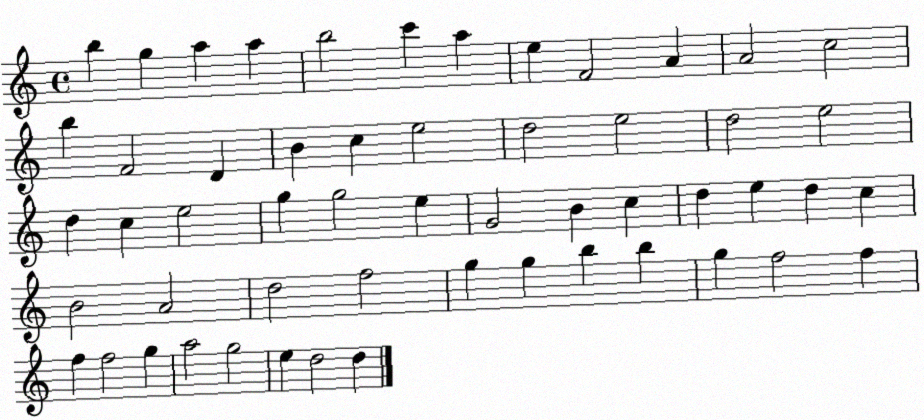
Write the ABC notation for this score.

X:1
T:
M:C
L:1/8
K:C
b2 g2 a2 a2 | b4 c'2 a2 | e2 F4 A2 | A4 c4 |
b2 F4 D2 | B2 c2 e4 | d4 e4 | d4 e4 |
d2 c2 e4 | g2 g4 e2 | G4 B2 c2 | d2 e2 d2 c2 |
B4 A4 | d4 f4 | g2 g2 b2 b2 | g2 f4 f2 |
f2 f4 g2 | a4 g4 | e2 d4 d2 |]